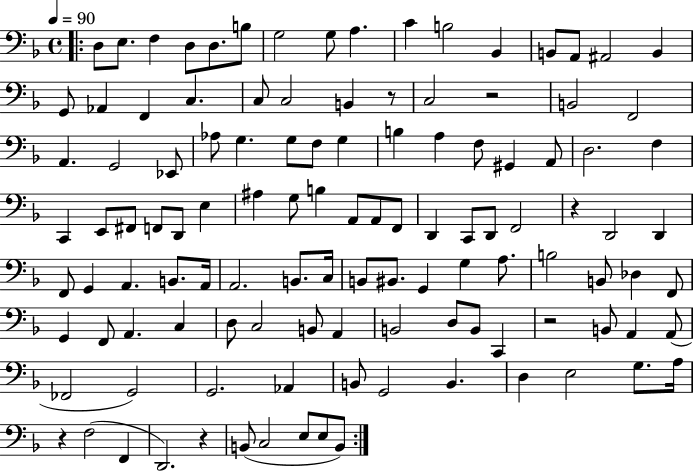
D3/e E3/e. F3/q D3/e D3/e. B3/e G3/h G3/e A3/q. C4/q B3/h Bb2/q B2/e A2/e A#2/h B2/q G2/e Ab2/q F2/q C3/q. C3/e C3/h B2/q R/e C3/h R/h B2/h F2/h A2/q. G2/h Eb2/e Ab3/e G3/q. G3/e F3/e G3/q B3/q A3/q F3/e G#2/q A2/e D3/h. F3/q C2/q E2/e F#2/e F2/e D2/e E3/q A#3/q G3/e B3/q A2/e A2/e F2/e D2/q C2/e D2/e F2/h R/q D2/h D2/q F2/e G2/q A2/q. B2/e. A2/s A2/h. B2/e. C3/s B2/e B#2/e. G2/q G3/q A3/e. B3/h B2/e Db3/q F2/e G2/q F2/e A2/q. C3/q D3/e C3/h B2/e A2/q B2/h D3/e B2/e C2/q R/h B2/e A2/q A2/e Fb2/h G2/h G2/h. Ab2/q B2/e G2/h B2/q. D3/q E3/h G3/e. A3/s R/q F3/h F2/q D2/h. R/q B2/e C3/h E3/e E3/e B2/e